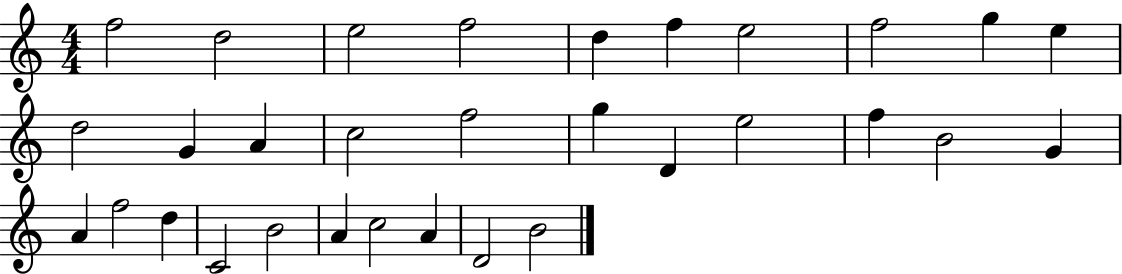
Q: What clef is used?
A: treble